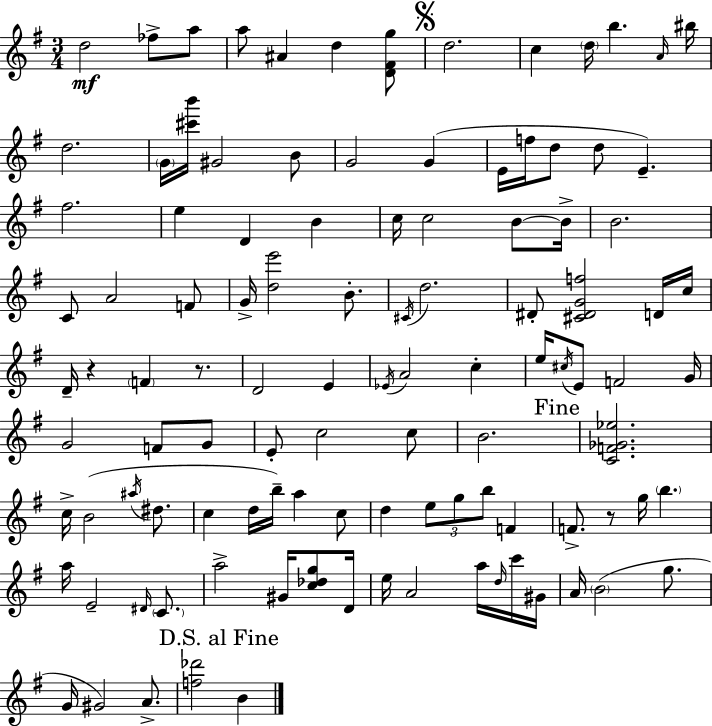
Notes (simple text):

D5/h Fb5/e A5/e A5/e A#4/q D5/q [D4,F#4,G5]/e D5/h. C5/q D5/s B5/q. {A4/s} B#5/s D5/h. G4/s [C#6,B6]/s G#4/h B4/e G4/h G4/q E4/s F5/s D5/e D5/e E4/q. F#5/h. E5/q D4/q B4/q C5/s C5/h B4/e B4/s B4/h. C4/e A4/h F4/e G4/s [D5,E6]/h B4/e. {C#4/s} D5/h. D#4/e [C#4,D#4,G4,F5]/h D4/s C5/s D4/s R/q F4/q R/e. D4/h E4/q {Eb4/s} A4/h C5/q E5/s {C#5/s} E4/e F4/h G4/s G4/h F4/e G4/e E4/e C5/h C5/e B4/h. [C4,F4,Gb4,Eb5]/h. C5/s B4/h {A#5/s} D#5/e. C5/q D5/s B5/s A5/q C5/e D5/q 3(E5/e G5/e B5/e) F4/q F4/e. R/e G5/s B5/q. A5/s E4/h {D#4/s} C4/e. A5/h G#4/s [C5,Db5,G5]/e D4/s E5/s A4/h A5/s {D5/s} C6/s G#4/s A4/s B4/h G5/e. G4/s G#4/h A4/e. [F5,Db6]/h B4/q